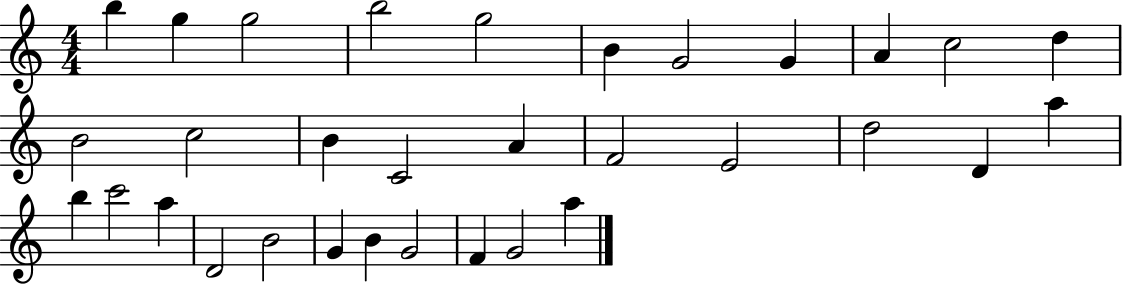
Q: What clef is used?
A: treble